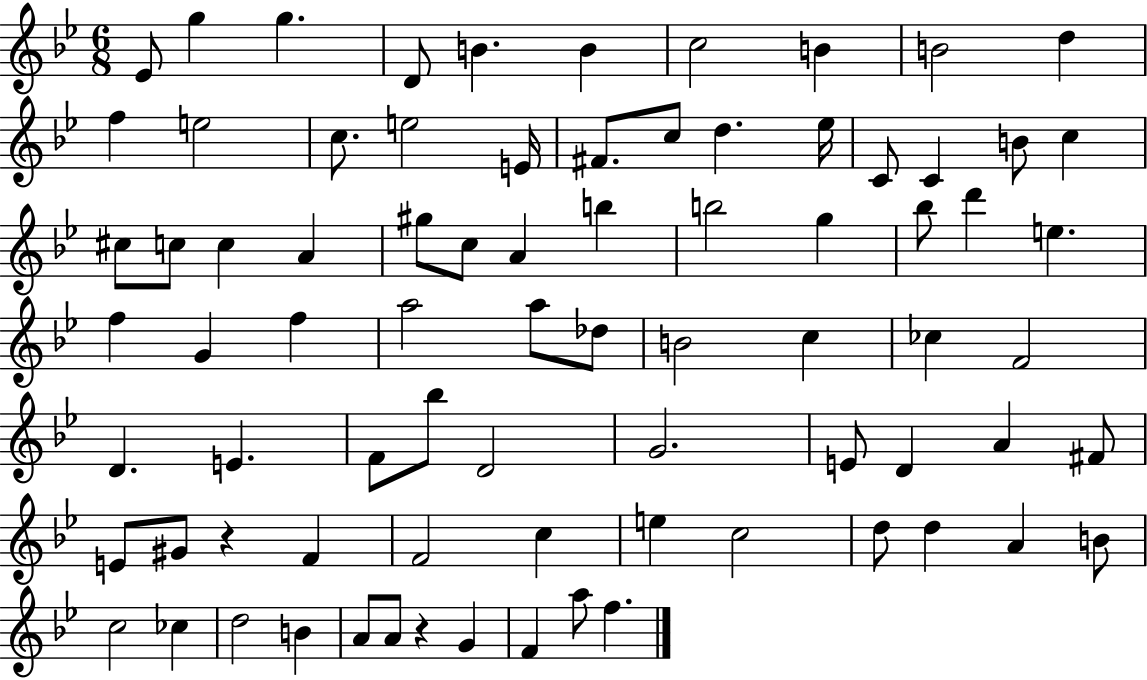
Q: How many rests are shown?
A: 2